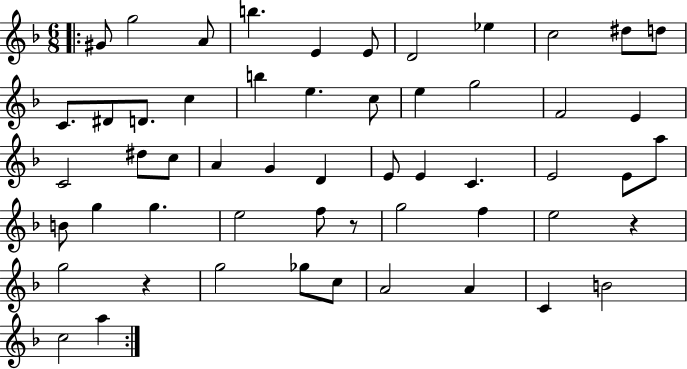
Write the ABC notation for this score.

X:1
T:
M:6/8
L:1/8
K:F
|: ^G =g4 A | =b3 E2 E | D4 _e2 | c4 ^d =d |
C3/2 ^D =D3/2 c2 | =b2 e3 c | e2 g4 | F4 E2 |
C4 ^d c | A2 G2 D2 | E E2 C3 | E4 E a |
=B g2 g3 | e4 f z | g4 f2 | e4 z2 |
g4 z2 | g4 _g c | A4 A2 | C2 =B4 |
c4 a2 :|